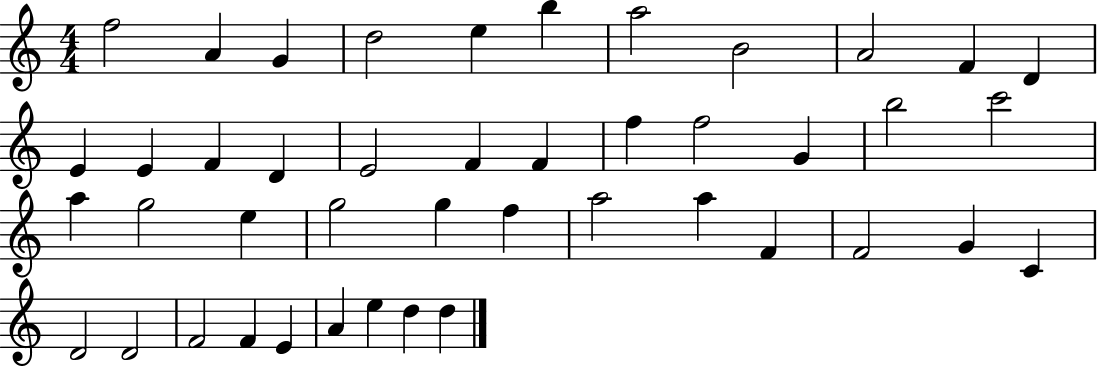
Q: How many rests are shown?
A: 0